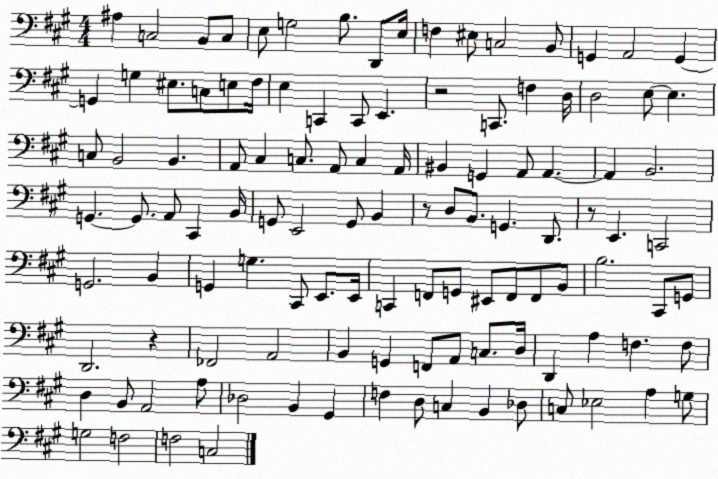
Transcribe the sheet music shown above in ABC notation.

X:1
T:
M:4/4
L:1/8
K:A clef=bass
^A,2 =C,4 B,, =C, | E, =G,4 B,3/2 D,, E,/2 | =F,2 ^E, =C,4 B,, | =G,,2 A,,4 =G,,2- |
=G,,2 =G,2 ^E,3/2 =C, =E, F,/2 | E,2 =C,,2 =C,, E,,3 | z4 =C,,3/2 =F,2 D,/2 | D,4 E,- E,3 |
=C, B,,4 B,,3 | A,, C,2 =C,3/2 A,, =C,2 A,,/2 | ^B,,2 =G,,2 A,, A,,3- | A,,2 B,,6 |
=G,,3- =G,,3/2 A,, C,,2 B,,/2 | =G,, E,,4 =G,, B,,2 | z D, B,,3/2 =G,,3 D,,3/2 | z E,,3 =C,,4 |
=G,,6 B,,2 | =G,,2 =G,3 C,, E,,3/2 E,,/2 | =C,,2 =F,, =G,, ^E,, =F,, =F,, B,, | B,6 C,, =G,, |
D,,6 z2 | _F,,4 A,,4 | B,,2 =G,,2 =F,, A,, =C,3/2 D,/2 | D,,2 A,2 =F,3 =F, |
D,2 B,, A,,4 A, | _D,4 B,,2 G,,2 | =F,2 D, =C,2 B,,2 _D, | =C, _E,4 A,2 =G, |
=G,4 =F,4 | =F,4 =C,4 |]